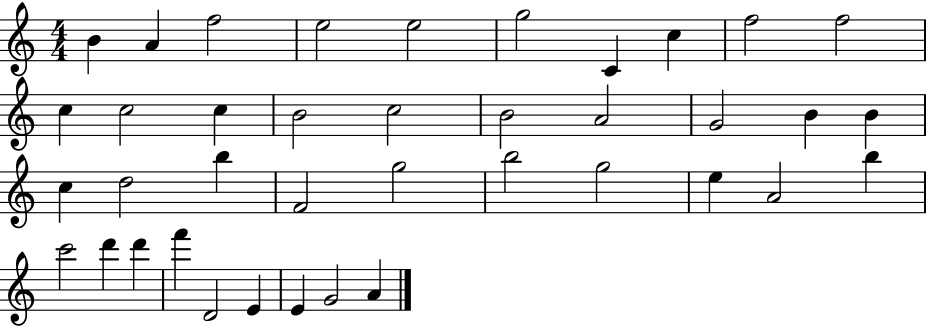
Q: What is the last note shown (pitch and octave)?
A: A4